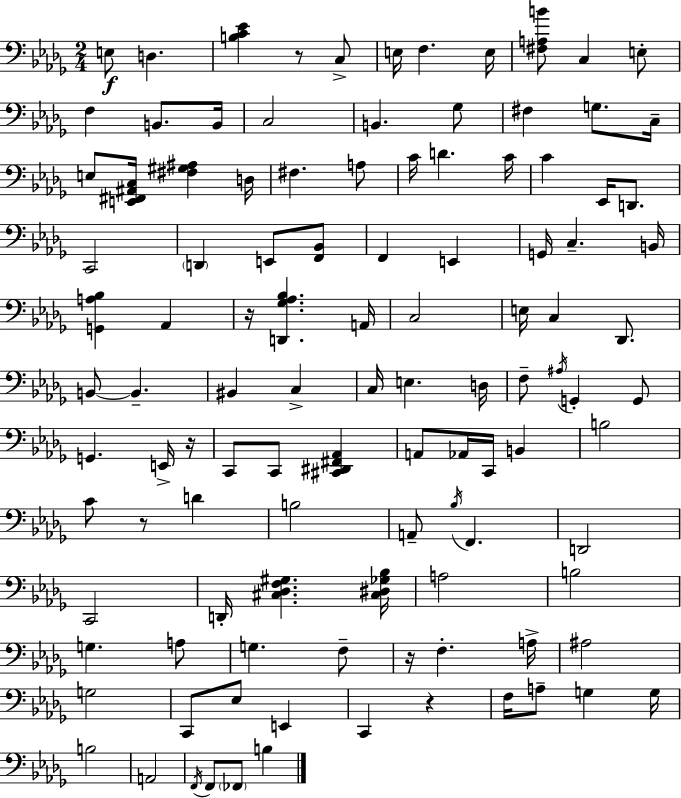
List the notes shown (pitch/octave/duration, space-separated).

E3/e D3/q. [B3,C4,Eb4]/q R/e C3/e E3/s F3/q. E3/s [F#3,A3,B4]/e C3/q E3/e F3/q B2/e. B2/s C3/h B2/q. Gb3/e F#3/q G3/e. C3/s E3/e [E2,F#2,A#2,C3]/s [F#3,G#3,A#3]/q D3/s F#3/q. A3/e C4/s D4/q. C4/s C4/q Eb2/s D2/e. C2/h D2/q E2/e [F2,Bb2]/e F2/q E2/q G2/s C3/q. B2/s [G2,A3,Bb3]/q Ab2/q R/s [D2,Gb3,Ab3,Bb3]/q. A2/s C3/h E3/s C3/q Db2/e. B2/e B2/q. B#2/q C3/q C3/s E3/q. D3/s F3/e {A#3/s} G2/q G2/e G2/q. E2/s R/s C2/e C2/e [C#2,D#2,F#2,Ab2]/q A2/e Ab2/s C2/s B2/q B3/h C4/e R/e D4/q B3/h A2/e {Bb3/s} F2/q. D2/h C2/h D2/s [C#3,Db3,F3,G#3]/q. [C#3,D#3,Gb3,Bb3]/s A3/h B3/h G3/q. A3/e G3/q. F3/e R/s F3/q. A3/s A#3/h G3/h C2/e Eb3/e E2/q C2/q R/q F3/s A3/e G3/q G3/s B3/h A2/h {F2/s} F2/e Fb2/e B3/q